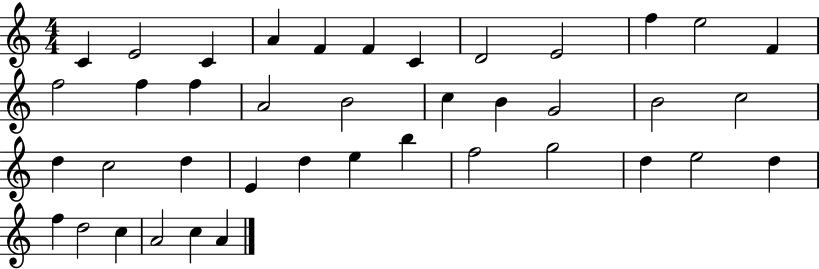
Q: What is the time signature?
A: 4/4